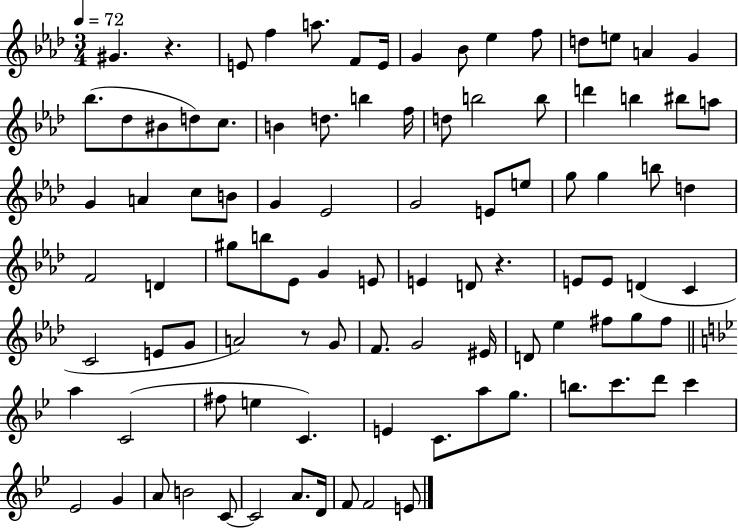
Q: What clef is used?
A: treble